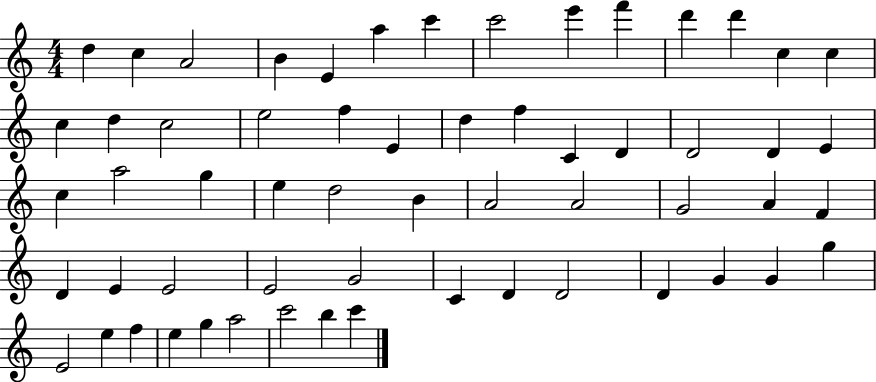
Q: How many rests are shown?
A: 0